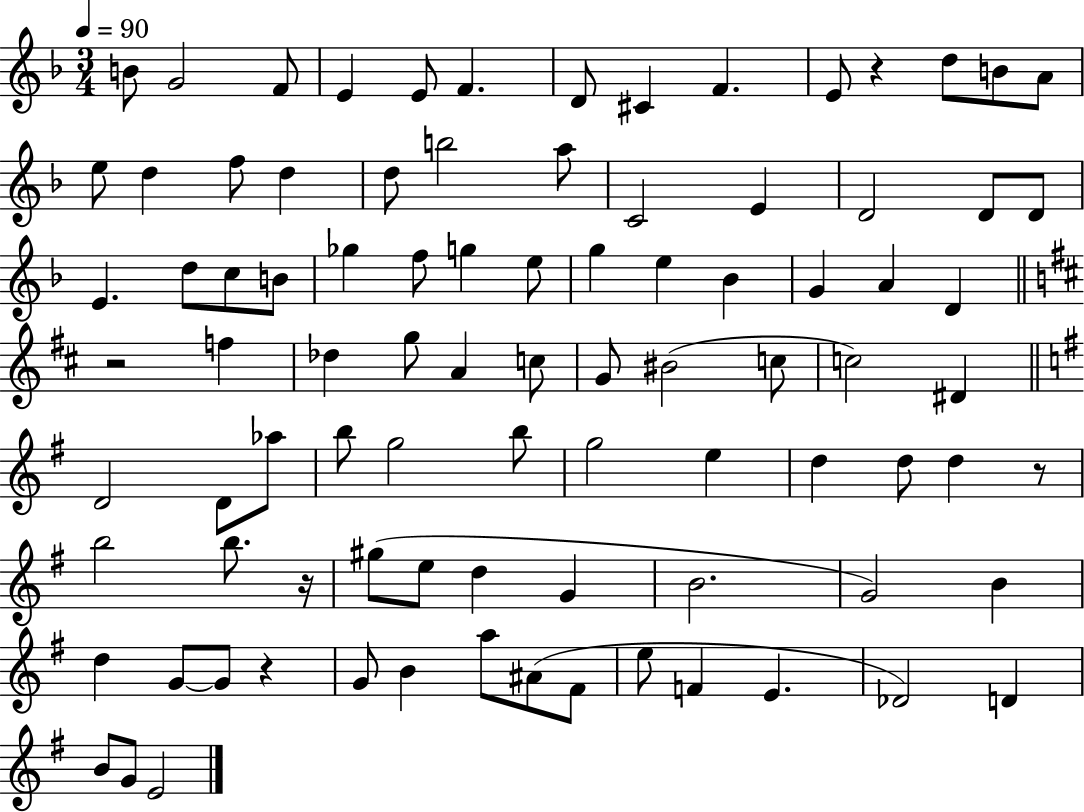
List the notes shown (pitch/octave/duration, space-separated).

B4/e G4/h F4/e E4/q E4/e F4/q. D4/e C#4/q F4/q. E4/e R/q D5/e B4/e A4/e E5/e D5/q F5/e D5/q D5/e B5/h A5/e C4/h E4/q D4/h D4/e D4/e E4/q. D5/e C5/e B4/e Gb5/q F5/e G5/q E5/e G5/q E5/q Bb4/q G4/q A4/q D4/q R/h F5/q Db5/q G5/e A4/q C5/e G4/e B#4/h C5/e C5/h D#4/q D4/h D4/e Ab5/e B5/e G5/h B5/e G5/h E5/q D5/q D5/e D5/q R/e B5/h B5/e. R/s G#5/e E5/e D5/q G4/q B4/h. G4/h B4/q D5/q G4/e G4/e R/q G4/e B4/q A5/e A#4/e F#4/e E5/e F4/q E4/q. Db4/h D4/q B4/e G4/e E4/h